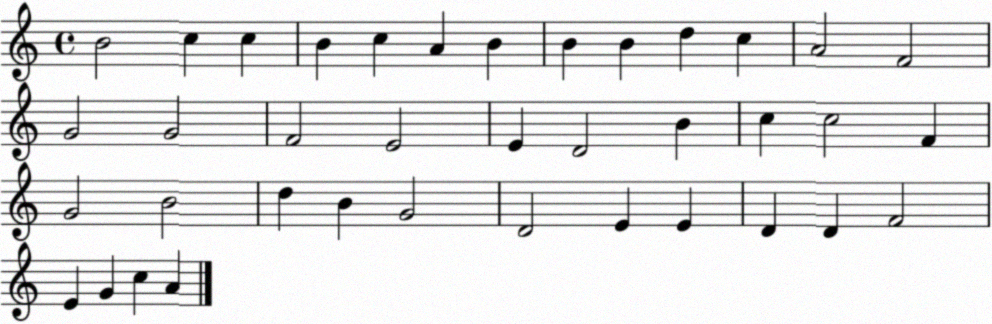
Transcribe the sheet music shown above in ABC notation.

X:1
T:
M:C
L:1/8
K:C
B4 c2 c2 | B2 c2 A2 B2 | B2 B2 d2 c2 | A4 F4 |
G4 G4 | F4 E4 | E2 D4 B2 | c2 c4 F2 |
G4 B4 | d2 B2 G4 | D4 E2 E2 | D2 D2 F4 |
E2 G2 c2 A2 |]